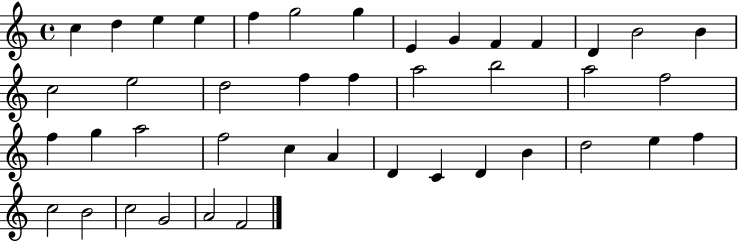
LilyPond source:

{
  \clef treble
  \time 4/4
  \defaultTimeSignature
  \key c \major
  c''4 d''4 e''4 e''4 | f''4 g''2 g''4 | e'4 g'4 f'4 f'4 | d'4 b'2 b'4 | \break c''2 e''2 | d''2 f''4 f''4 | a''2 b''2 | a''2 f''2 | \break f''4 g''4 a''2 | f''2 c''4 a'4 | d'4 c'4 d'4 b'4 | d''2 e''4 f''4 | \break c''2 b'2 | c''2 g'2 | a'2 f'2 | \bar "|."
}